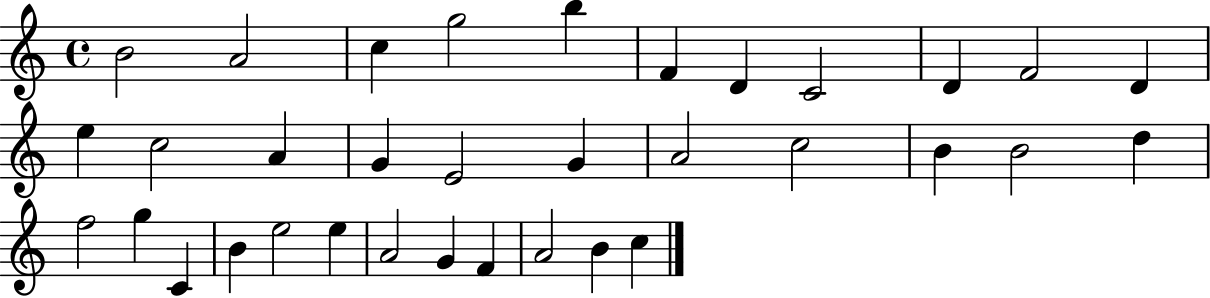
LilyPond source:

{
  \clef treble
  \time 4/4
  \defaultTimeSignature
  \key c \major
  b'2 a'2 | c''4 g''2 b''4 | f'4 d'4 c'2 | d'4 f'2 d'4 | \break e''4 c''2 a'4 | g'4 e'2 g'4 | a'2 c''2 | b'4 b'2 d''4 | \break f''2 g''4 c'4 | b'4 e''2 e''4 | a'2 g'4 f'4 | a'2 b'4 c''4 | \break \bar "|."
}